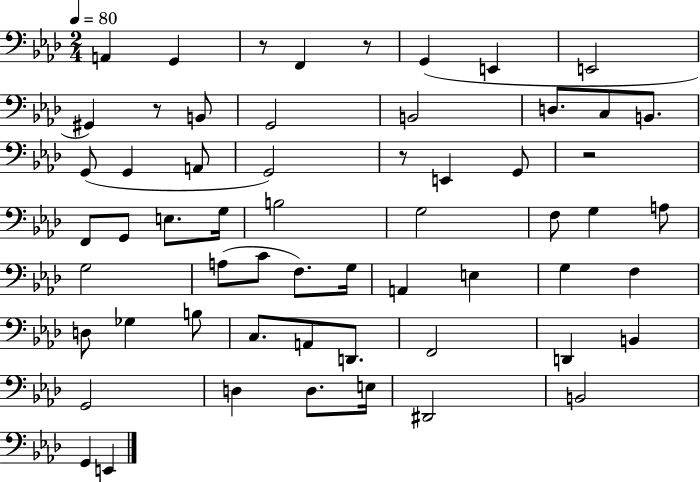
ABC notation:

X:1
T:
M:2/4
L:1/8
Q:1/4=80
K:Ab clef=bass
=A,,2 G,,2 | z F,,2 z | (G,,2 =E,,2 | =E,,4 |
^G,,2) z =B,, | G,,4 | =B,,4 | =D,3/2 C, =B,,3/2 |
(G,, G,,2 =A,, | G,,4) | z =E,,2 G,, | z4 |
F,, G,, =E,3/2 G,/2 | =B,4 | G,4 | F, G,2 =A, |
G,4 | (=A, C F,3/2) G,/2 | =A,,2 =E,2 | G,2 F,2 |
=D, _G,2 =B, | C,3/2 =A,, =D,,3/2 | F,,4 | =D,,2 =B,,2 |
G,,4 | =D,2 =D,3/2 =E,/2 | ^D,,4 | =B,,4 |
G,,2 =E,,2 |]